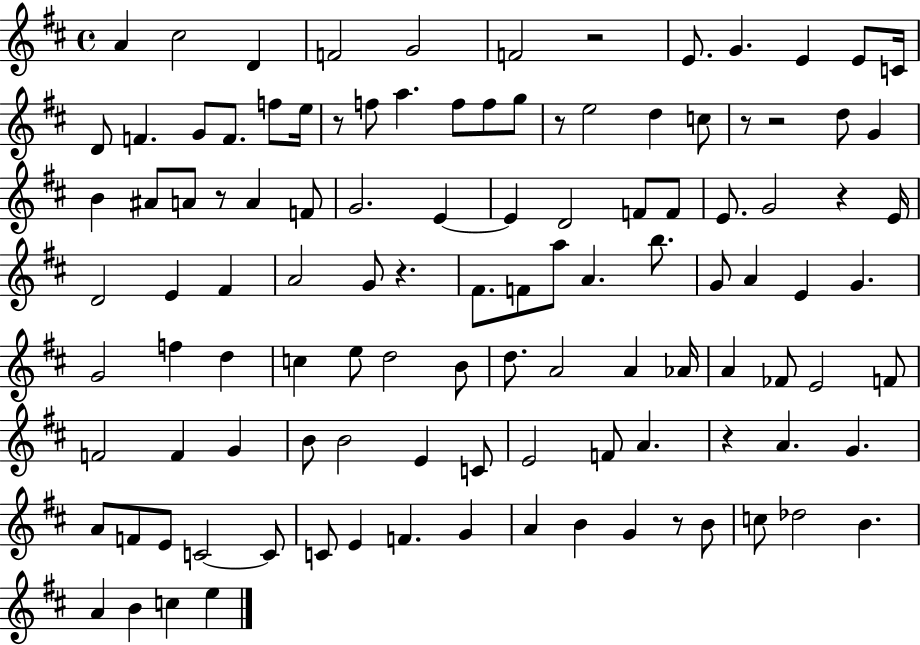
A4/q C#5/h D4/q F4/h G4/h F4/h R/h E4/e. G4/q. E4/q E4/e C4/s D4/e F4/q. G4/e F4/e. F5/e E5/s R/e F5/e A5/q. F5/e F5/e G5/e R/e E5/h D5/q C5/e R/e R/h D5/e G4/q B4/q A#4/e A4/e R/e A4/q F4/e G4/h. E4/q E4/q D4/h F4/e F4/e E4/e. G4/h R/q E4/s D4/h E4/q F#4/q A4/h G4/e R/q. F#4/e. F4/e A5/e A4/q. B5/e. G4/e A4/q E4/q G4/q. G4/h F5/q D5/q C5/q E5/e D5/h B4/e D5/e. A4/h A4/q Ab4/s A4/q Fb4/e E4/h F4/e F4/h F4/q G4/q B4/e B4/h E4/q C4/e E4/h F4/e A4/q. R/q A4/q. G4/q. A4/e F4/e E4/e C4/h C4/e C4/e E4/q F4/q. G4/q A4/q B4/q G4/q R/e B4/e C5/e Db5/h B4/q. A4/q B4/q C5/q E5/q